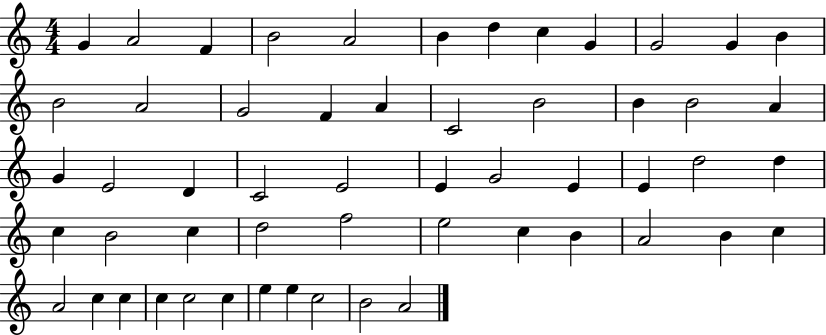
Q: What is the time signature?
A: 4/4